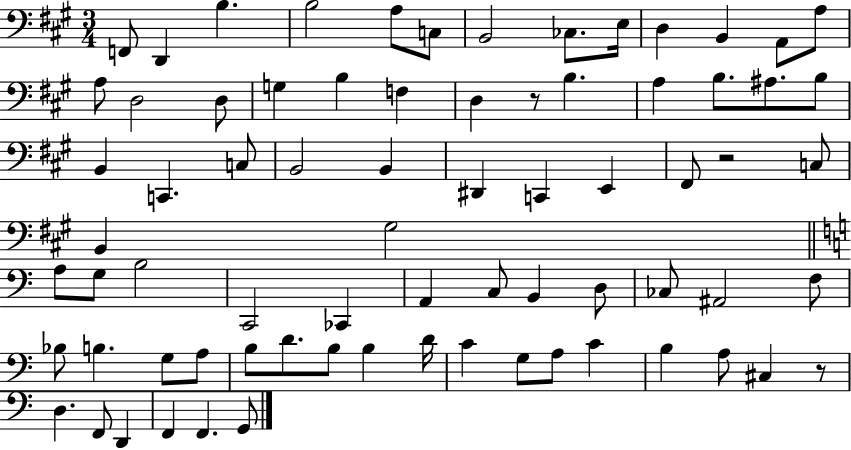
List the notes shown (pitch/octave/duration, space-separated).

F2/e D2/q B3/q. B3/h A3/e C3/e B2/h Cb3/e. E3/s D3/q B2/q A2/e A3/e A3/e D3/h D3/e G3/q B3/q F3/q D3/q R/e B3/q. A3/q B3/e. A#3/e. B3/e B2/q C2/q. C3/e B2/h B2/q D#2/q C2/q E2/q F#2/e R/h C3/e B2/q G#3/h A3/e G3/e B3/h C2/h Cb2/q A2/q C3/e B2/q D3/e Cb3/e A#2/h F3/e Bb3/e B3/q. G3/e A3/e B3/e D4/e. B3/e B3/q D4/s C4/q G3/e A3/e C4/q B3/q A3/e C#3/q R/e D3/q. F2/e D2/q F2/q F2/q. G2/e